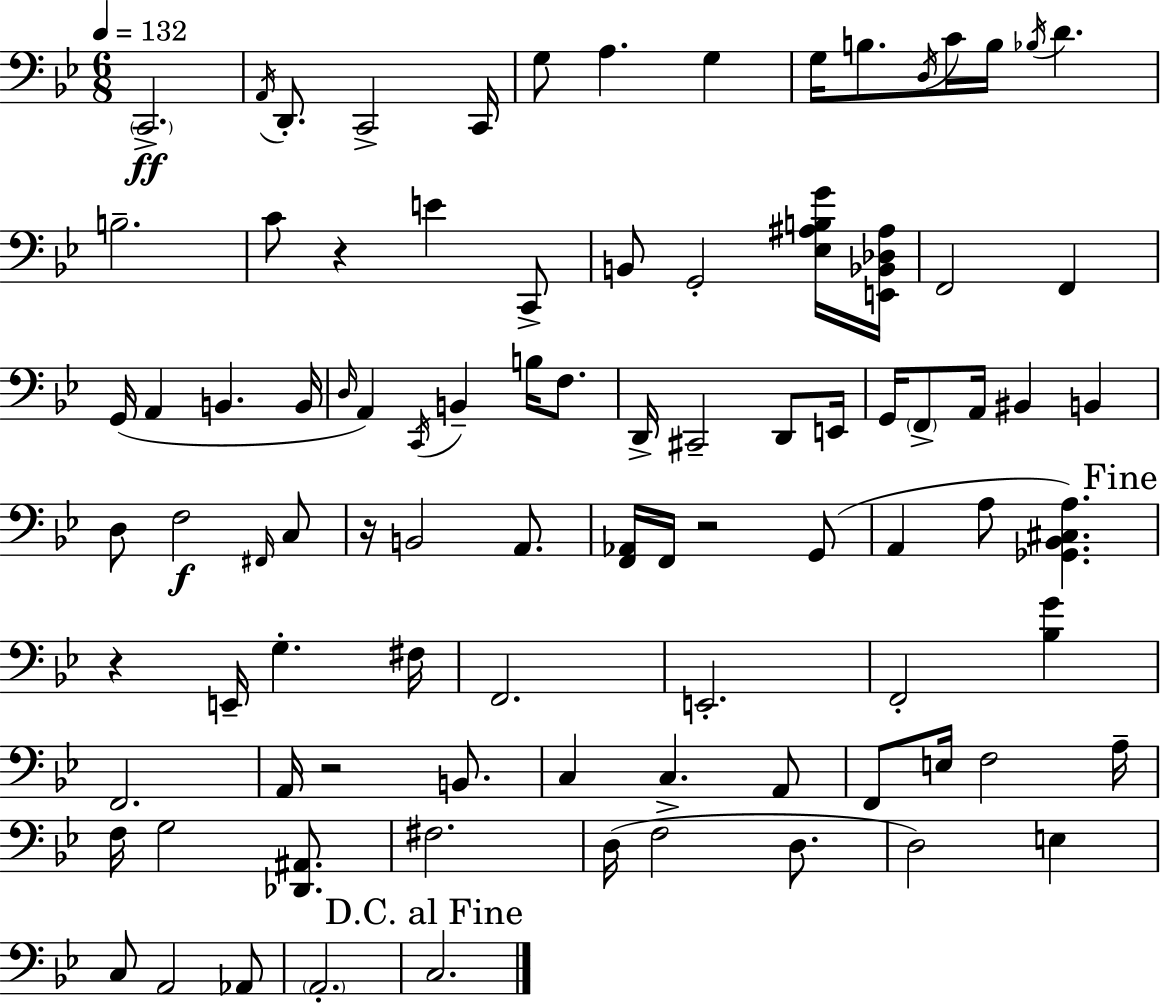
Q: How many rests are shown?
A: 5